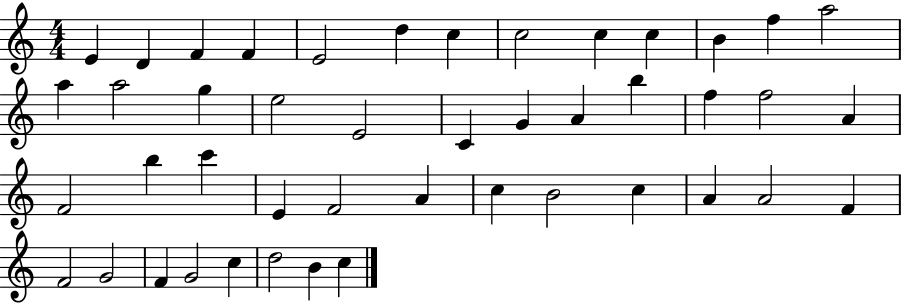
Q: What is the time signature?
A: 4/4